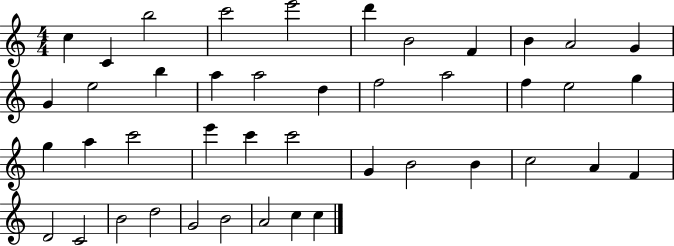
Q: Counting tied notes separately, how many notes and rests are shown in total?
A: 43